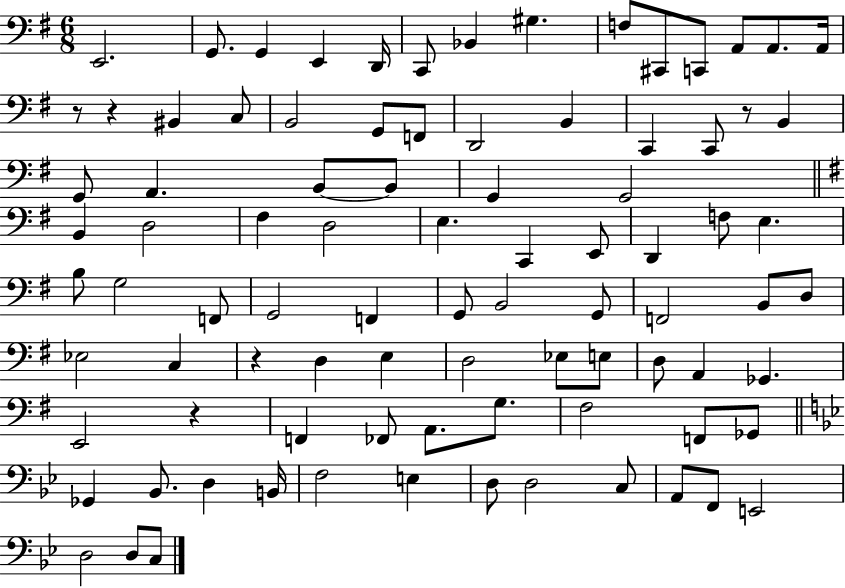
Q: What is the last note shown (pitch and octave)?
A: C3